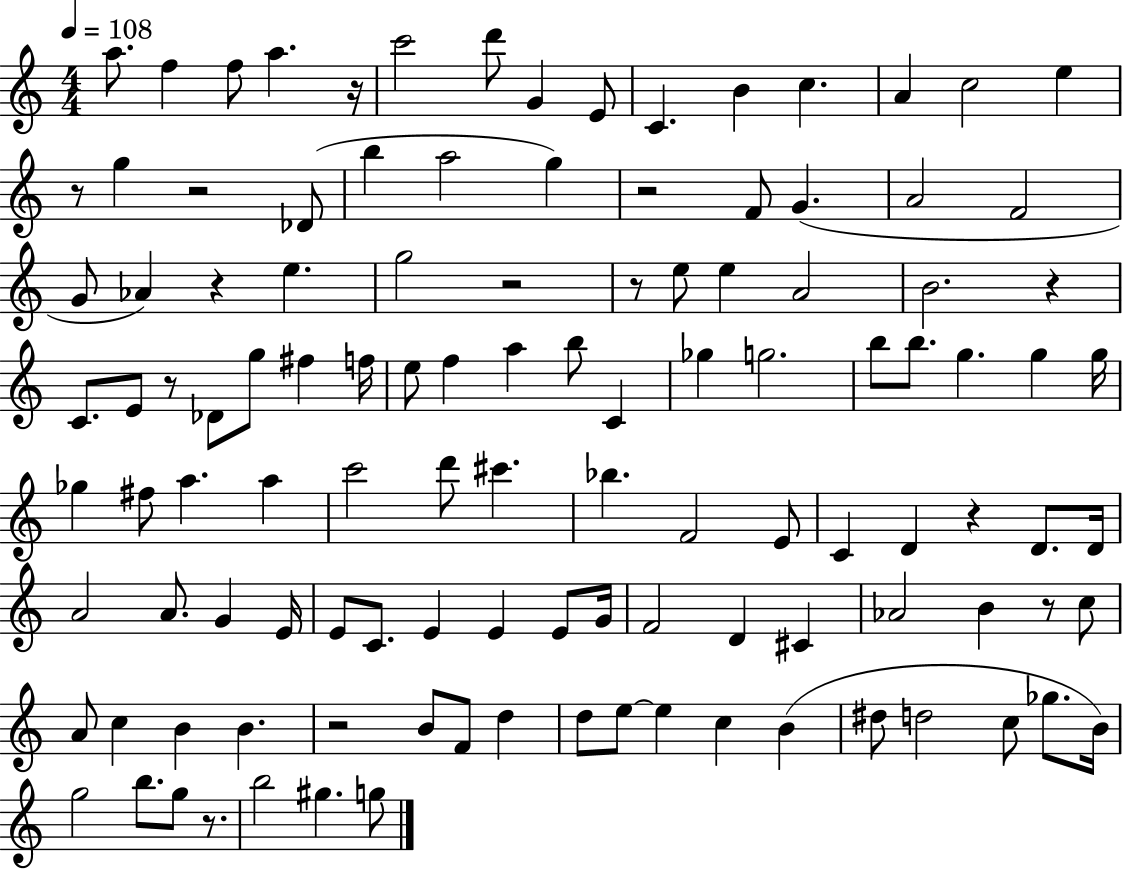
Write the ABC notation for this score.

X:1
T:
M:4/4
L:1/8
Q:1/4=108
K:C
a3/2 f2 f a3 z/2 | c'4 d' G2 E | C3 B2 c3 | A2 c4 e2 |
z g2 z4 (_D | b2 a4 g2) | z4 F (G3 | A4 F4 |
G _A2) z2 e3 | g4 z4 | z e e2 A4 | B6 z2 |
C3/2 E z _D g ^f2 =f/2 | e f2 a2 b C2 | _g2 =g6 | b b3/2 g3 g2 g/2 |
_g2 ^f a3 a2 | c'4 d' ^c'3 | _b3 F4 E | C2 D2 z2 D3/2 D/2 |
A4 A3/2 G2 E/2 | E C3/2 E2 E2 E G/2 | F4 D2 ^C2 | _A4 B2 z c |
A c2 B2 B3 | z4 B F d2 | d e- e2 c2 (B2 | ^d =d4 c _g3/2 B/2) |
g4 b3/2 g z3/2 | b4 ^g3 =g |]